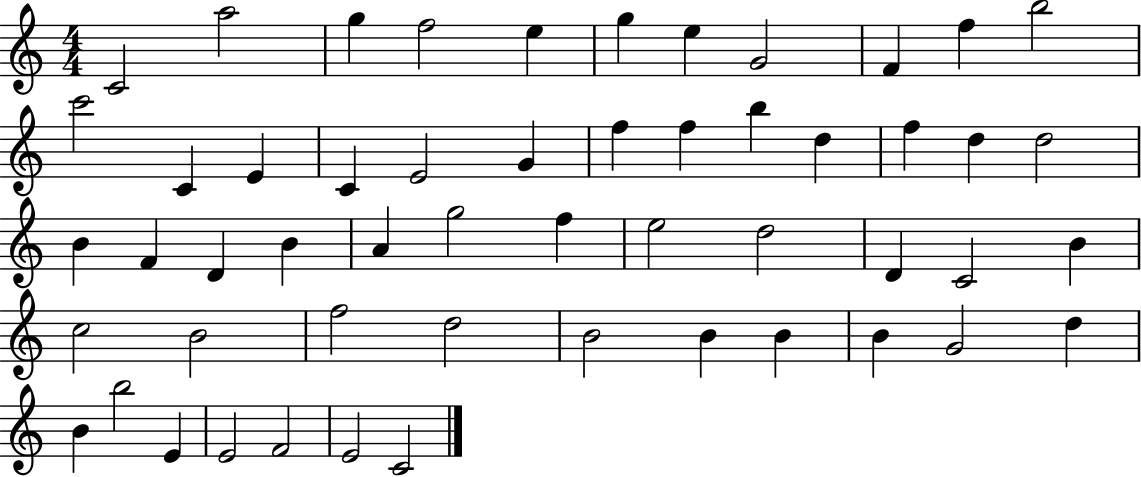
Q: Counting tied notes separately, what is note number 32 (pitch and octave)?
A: E5